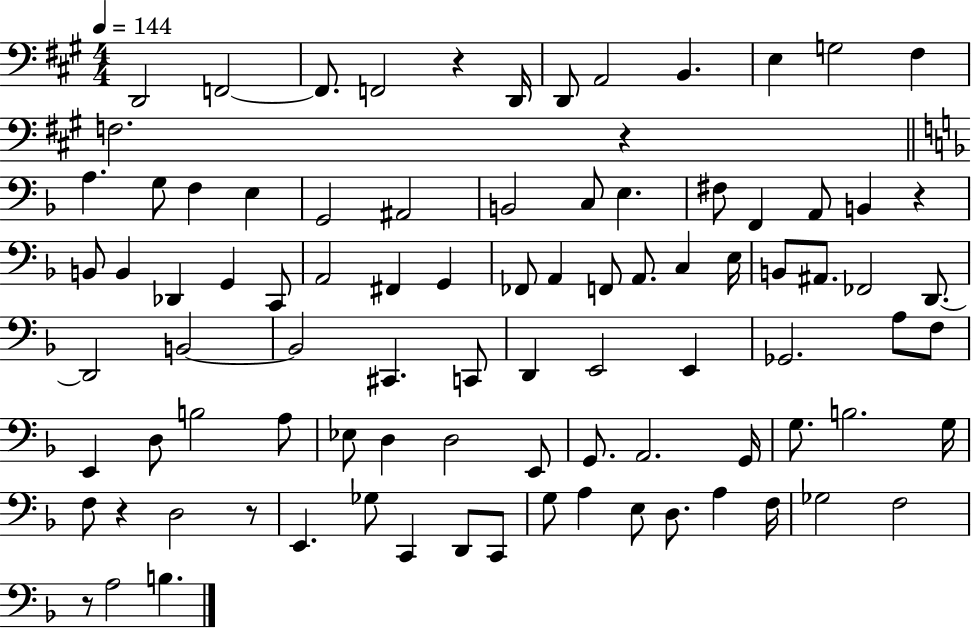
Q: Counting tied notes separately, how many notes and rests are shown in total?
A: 91